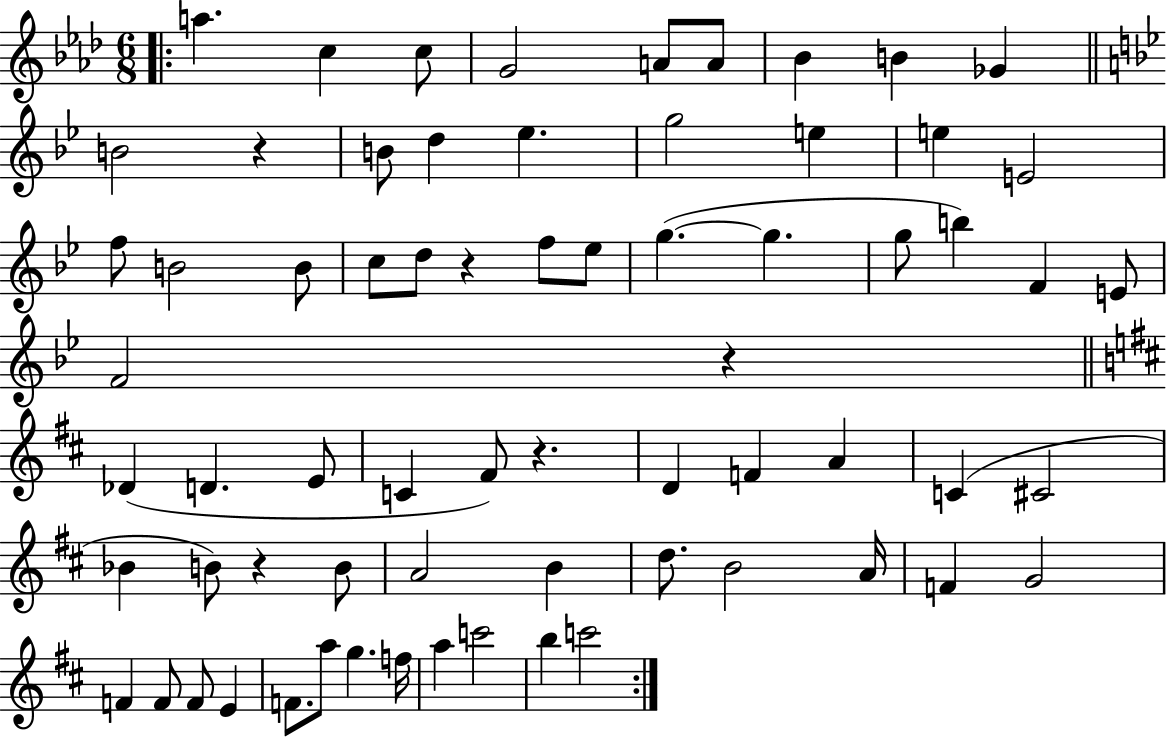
A5/q. C5/q C5/e G4/h A4/e A4/e Bb4/q B4/q Gb4/q B4/h R/q B4/e D5/q Eb5/q. G5/h E5/q E5/q E4/h F5/e B4/h B4/e C5/e D5/e R/q F5/e Eb5/e G5/q. G5/q. G5/e B5/q F4/q E4/e F4/h R/q Db4/q D4/q. E4/e C4/q F#4/e R/q. D4/q F4/q A4/q C4/q C#4/h Bb4/q B4/e R/q B4/e A4/h B4/q D5/e. B4/h A4/s F4/q G4/h F4/q F4/e F4/e E4/q F4/e. A5/e G5/q. F5/s A5/q C6/h B5/q C6/h